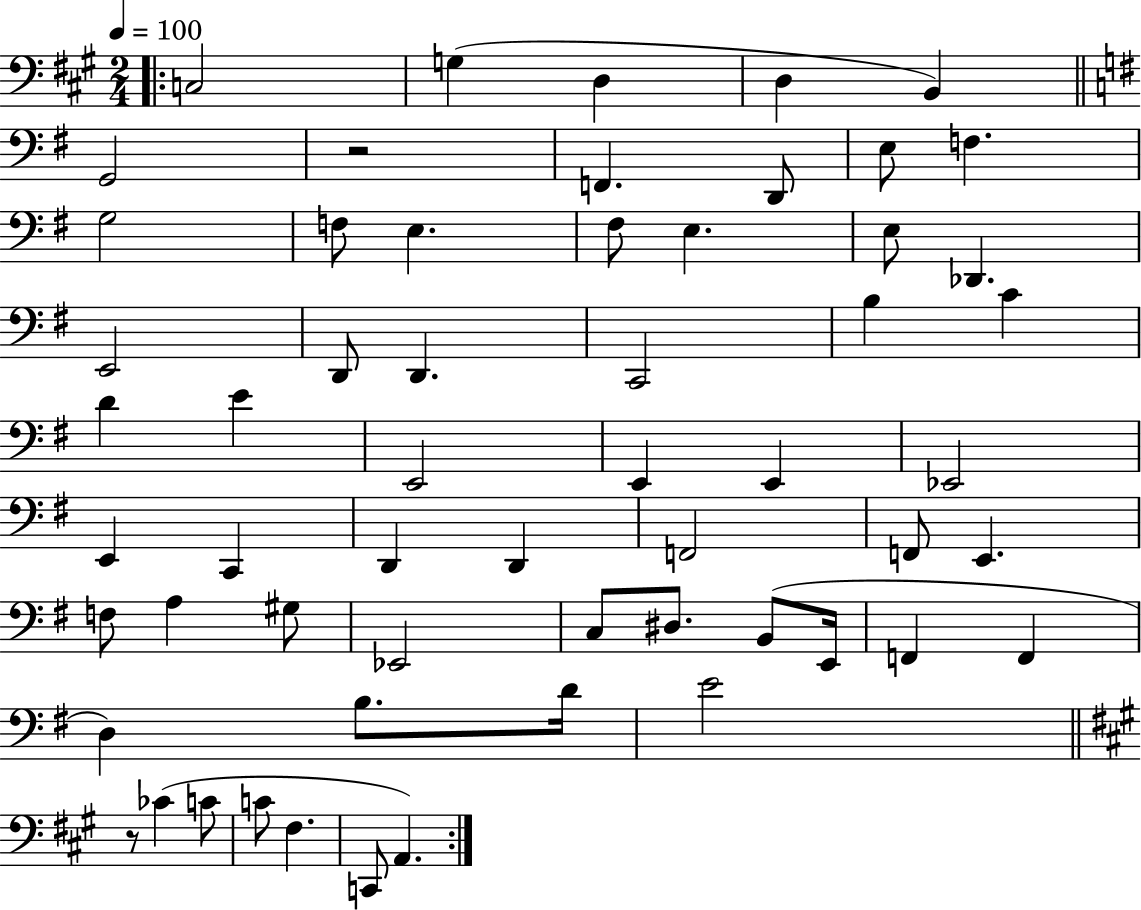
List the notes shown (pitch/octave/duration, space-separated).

C3/h G3/q D3/q D3/q B2/q G2/h R/h F2/q. D2/e E3/e F3/q. G3/h F3/e E3/q. F#3/e E3/q. E3/e Db2/q. E2/h D2/e D2/q. C2/h B3/q C4/q D4/q E4/q E2/h E2/q E2/q Eb2/h E2/q C2/q D2/q D2/q F2/h F2/e E2/q. F3/e A3/q G#3/e Eb2/h C3/e D#3/e. B2/e E2/s F2/q F2/q D3/q B3/e. D4/s E4/h R/e Cb4/q C4/e C4/e F#3/q. C2/e A2/q.